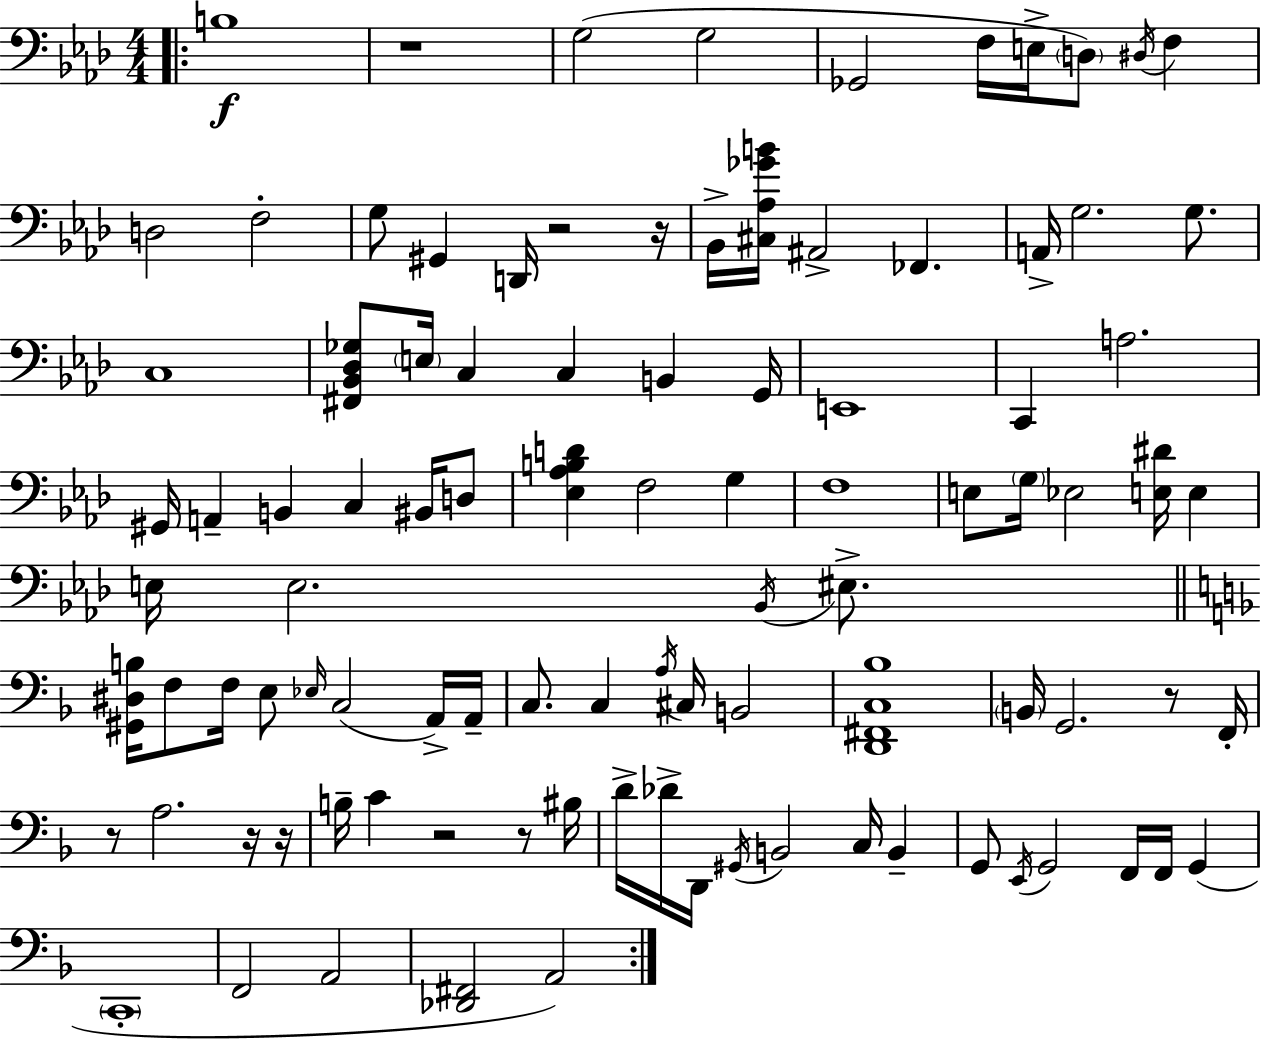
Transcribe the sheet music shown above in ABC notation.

X:1
T:
M:4/4
L:1/8
K:Ab clef=bass
|: !f!=B,8 | z8 | (G,4 G,4 | _G,,4 F,/2 !accent!=E,/2 =D,) {/^D,/2} F,2 |
=D,4 .F,4 | G, ^G,,2 =D,,/2 z4 z/2 | !accent!B,,/2 [^C,A,_G=B]/2 !accent!^A,,4 _F,,3 | !accent!=A,,/2 G,6 G,3/2 |
C,8 | [^F,,B,,D,_G,] =E,/2 C,2 C,2 =B,,2 =G,,/2 | =E,,8 | C,,2 =A,6 |
^G,,/2 !tenuto!=A,,2 =B,,2 C,2 ^B,,/2 =D, | [E,A,=B,=D]2 F,4 G,2 | F,8 | =E, G,/2 _E,4 [=E,^D]/2 =E,2 |
=E,/2 =E,6 {/B,,/2} !accent!^E,3/2 ||
K:F clef=bass
[^G,,^D,=B,]/2 F, F,/2 E, {_E,/2} (C,4 !accent!A,,/2) !tenuto!A,,/2 | C,3/2 C,2 {/A,/2} ^C,/2 =B,,4 | [D,,^F,,C,B,]8 | =B,,/2 G,,6 z .F,,/2 |
z A,6 z/2 z/2 | !tenuto!=B,/2 C2 z4 z ^B,/2 | !accent!D/2 !accent!_D/2 =D,,/2 {/^G,,/2} =B,,4 C,/2 !tenuto!=B,,2 | G,, {/E,,/2} G,,4 F,,/2 F,,/2 (G,,2 |
.C,,8 | F,,4 A,,4 | [_D,,^F,,]4 A,,4) :|